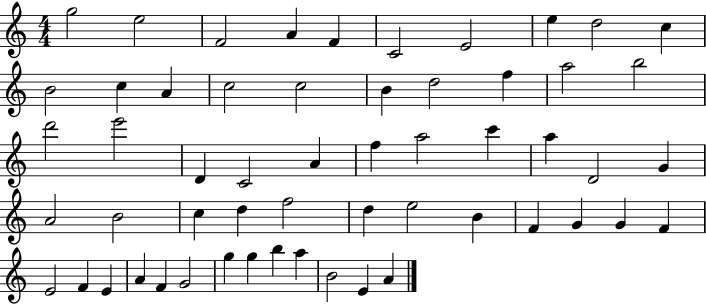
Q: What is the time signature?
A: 4/4